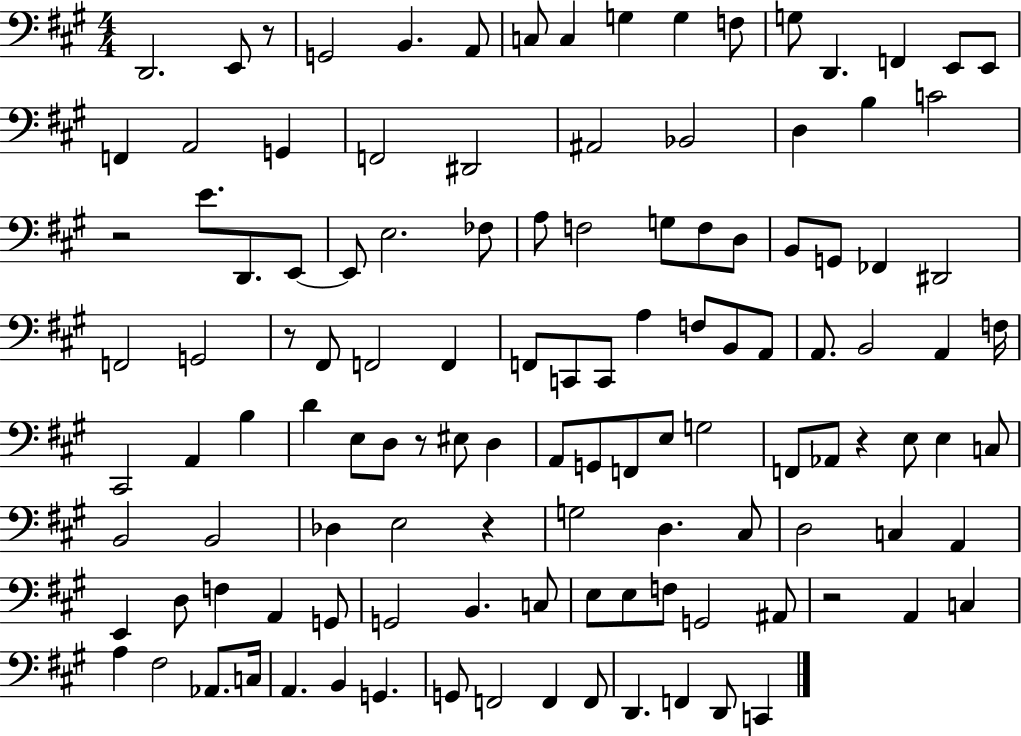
D2/h. E2/e R/e G2/h B2/q. A2/e C3/e C3/q G3/q G3/q F3/e G3/e D2/q. F2/q E2/e E2/e F2/q A2/h G2/q F2/h D#2/h A#2/h Bb2/h D3/q B3/q C4/h R/h E4/e. D2/e. E2/e E2/e E3/h. Fb3/e A3/e F3/h G3/e F3/e D3/e B2/e G2/e Fb2/q D#2/h F2/h G2/h R/e F#2/e F2/h F2/q F2/e C2/e C2/e A3/q F3/e B2/e A2/e A2/e. B2/h A2/q F3/s C#2/h A2/q B3/q D4/q E3/e D3/e R/e E#3/e D3/q A2/e G2/e F2/e E3/e G3/h F2/e Ab2/e R/q E3/e E3/q C3/e B2/h B2/h Db3/q E3/h R/q G3/h D3/q. C#3/e D3/h C3/q A2/q E2/q D3/e F3/q A2/q G2/e G2/h B2/q. C3/e E3/e E3/e F3/e G2/h A#2/e R/h A2/q C3/q A3/q F#3/h Ab2/e. C3/s A2/q. B2/q G2/q. G2/e F2/h F2/q F2/e D2/q. F2/q D2/e C2/q